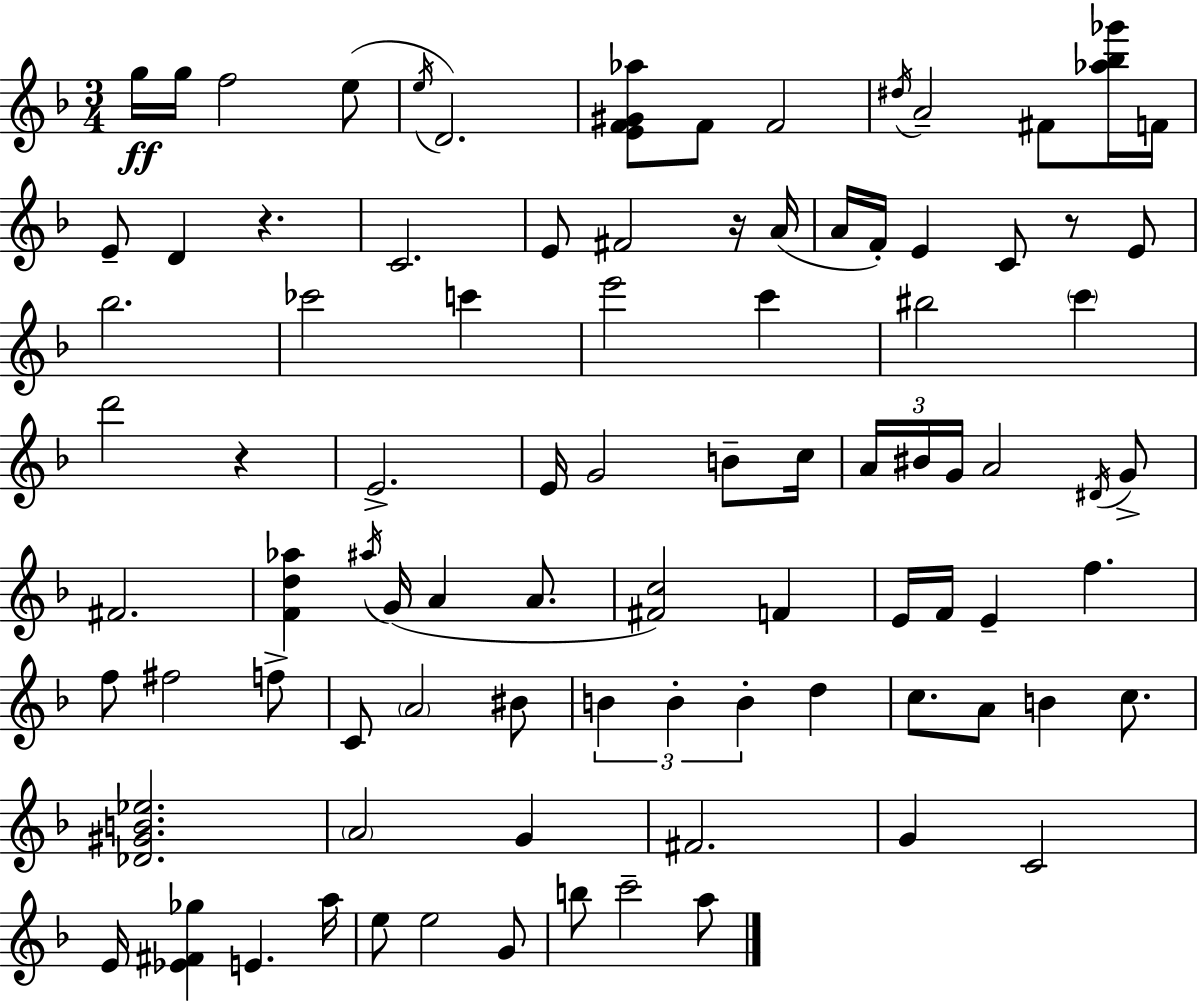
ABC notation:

X:1
T:
M:3/4
L:1/8
K:F
!ff!g/2 g/2 f4 (e | {/e/2} D6) | [EF^G_a] F F4 | {/^d/2} !tenuto!A4 ^F [_ab_g']/2 =F/2 |
!tenuto!E D2 z3 | C6 | E ^F4 z/2 (A/2 | A/2 .F/2) E2 C z E |
b6 | _c'4 =c'2 | e'4 c'2 | ^b4 c'2 |
d'4 z2 | !accent!E6 | E/2 G4 !tenuto!=B c/2 | (3A/2 ^B/2 G/2 A4 {/^D/2} !accent!G |
^F6 | [Fd_a]2 {/^a/2} (G/2 =A2 =A3/2 | [^Fc]4) =F2 | E/2 F/2 !tenuto!E2 f3 |
f ^f4 !accent!=f | C A4 ^B | (3=B2 .=B2 .=B2 d2 | c3/2 A =B2 c3/2 |
[_D^G=B_e]6 | A4 G2 | ^F6 | G2 C4 |
E/2 [_E^F_g]2 =E3 a/2 | e e4 G | =b !tenuto!c'4 a |]